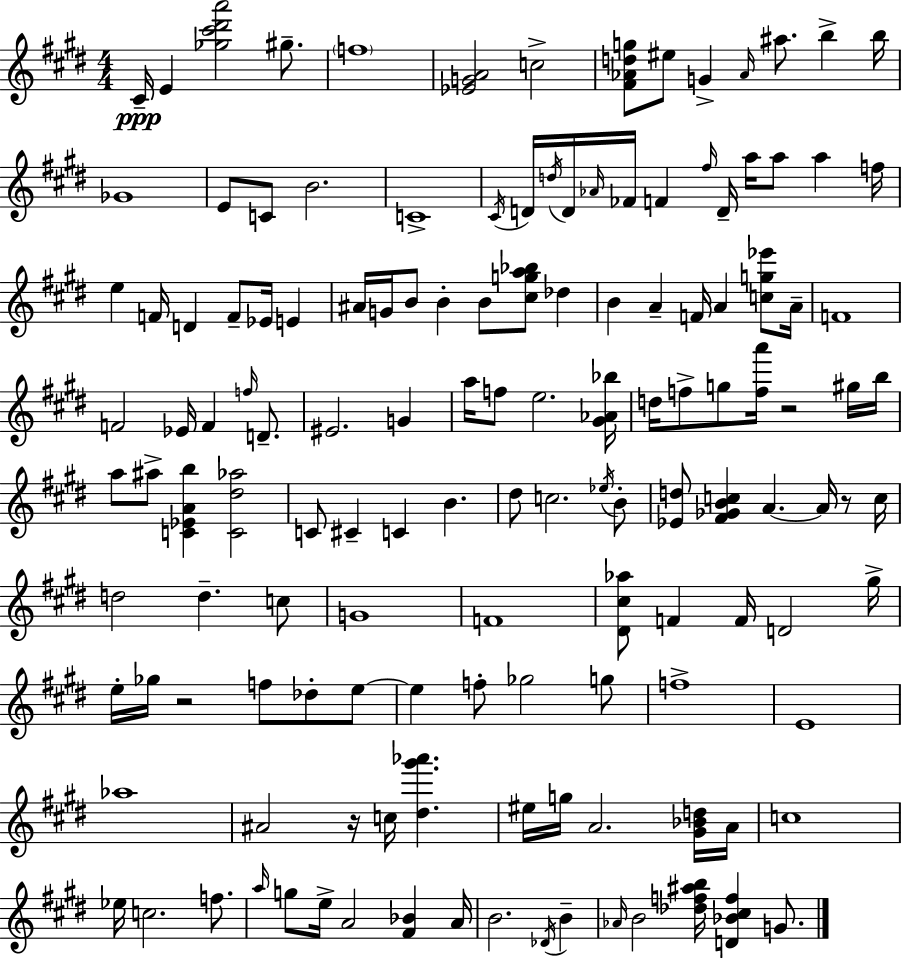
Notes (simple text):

C#4/s E4/q [Gb5,C#6,D#6,A6]/h G#5/e. F5/w [Eb4,G4,A4]/h C5/h [F#4,Ab4,D5,G5]/e E#5/e G4/q {Ab4/s} A#5/e. B5/q B5/s Gb4/w E4/e C4/e B4/h. C4/w {C#4/s} D4/s {D5/s} D4/s {Ab4/s} Fb4/s F4/q {F#5/s} D4/s A5/s A5/e A5/q F5/s E5/q F4/s D4/q F4/e Eb4/s E4/q A#4/s G4/s B4/e B4/q B4/e [C#5,G5,A5,Bb5]/e Db5/q B4/q A4/q F4/s A4/q [C5,G5,Eb6]/e A4/s F4/w F4/h Eb4/s F4/q {F5/s} D4/e. E#4/h. G4/q A5/s F5/e E5/h. [G#4,Ab4,Bb5]/s D5/s F5/e G5/e [F5,A6]/s R/h G#5/s B5/s A5/e A#5/e [C4,Eb4,A4,B5]/q [C4,D#5,Ab5]/h C4/e C#4/q C4/q B4/q. D#5/e C5/h. {Eb5/s} B4/e [Eb4,D5]/e [F#4,Gb4,B4,C5]/q A4/q. A4/s R/e C5/s D5/h D5/q. C5/e G4/w F4/w [D#4,C#5,Ab5]/e F4/q F4/s D4/h G#5/s E5/s Gb5/s R/h F5/e Db5/e E5/e E5/q F5/e Gb5/h G5/e F5/w E4/w Ab5/w A#4/h R/s C5/s [D#5,G#6,Ab6]/q. E#5/s G5/s A4/h. [G#4,Bb4,D5]/s A4/s C5/w Eb5/s C5/h. F5/e. {A5/s} G5/e E5/s A4/h [F#4,Bb4]/q A4/s B4/h. {Db4/s} B4/q {Ab4/s} B4/h [Db5,F5,A#5,B5]/s [D4,Bb4,C#5,F5]/q G4/e.